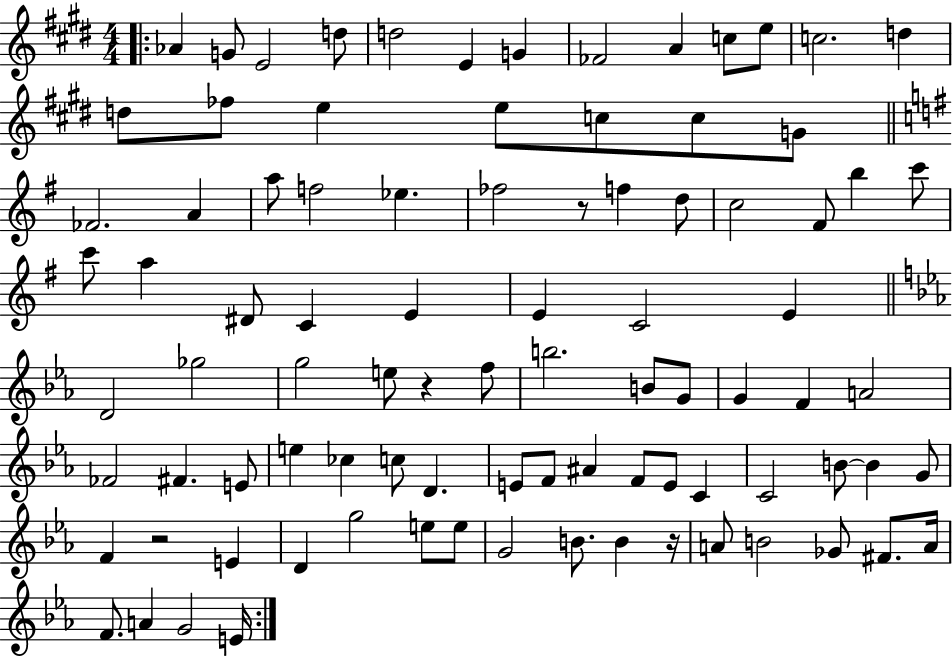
Ab4/q G4/e E4/h D5/e D5/h E4/q G4/q Fb4/h A4/q C5/e E5/e C5/h. D5/q D5/e Fb5/e E5/q E5/e C5/e C5/e G4/e Fb4/h. A4/q A5/e F5/h Eb5/q. Fb5/h R/e F5/q D5/e C5/h F#4/e B5/q C6/e C6/e A5/q D#4/e C4/q E4/q E4/q C4/h E4/q D4/h Gb5/h G5/h E5/e R/q F5/e B5/h. B4/e G4/e G4/q F4/q A4/h Fb4/h F#4/q. E4/e E5/q Cb5/q C5/e D4/q. E4/e F4/e A#4/q F4/e E4/e C4/q C4/h B4/e B4/q G4/e F4/q R/h E4/q D4/q G5/h E5/e E5/e G4/h B4/e. B4/q R/s A4/e B4/h Gb4/e F#4/e. A4/s F4/e. A4/q G4/h E4/s